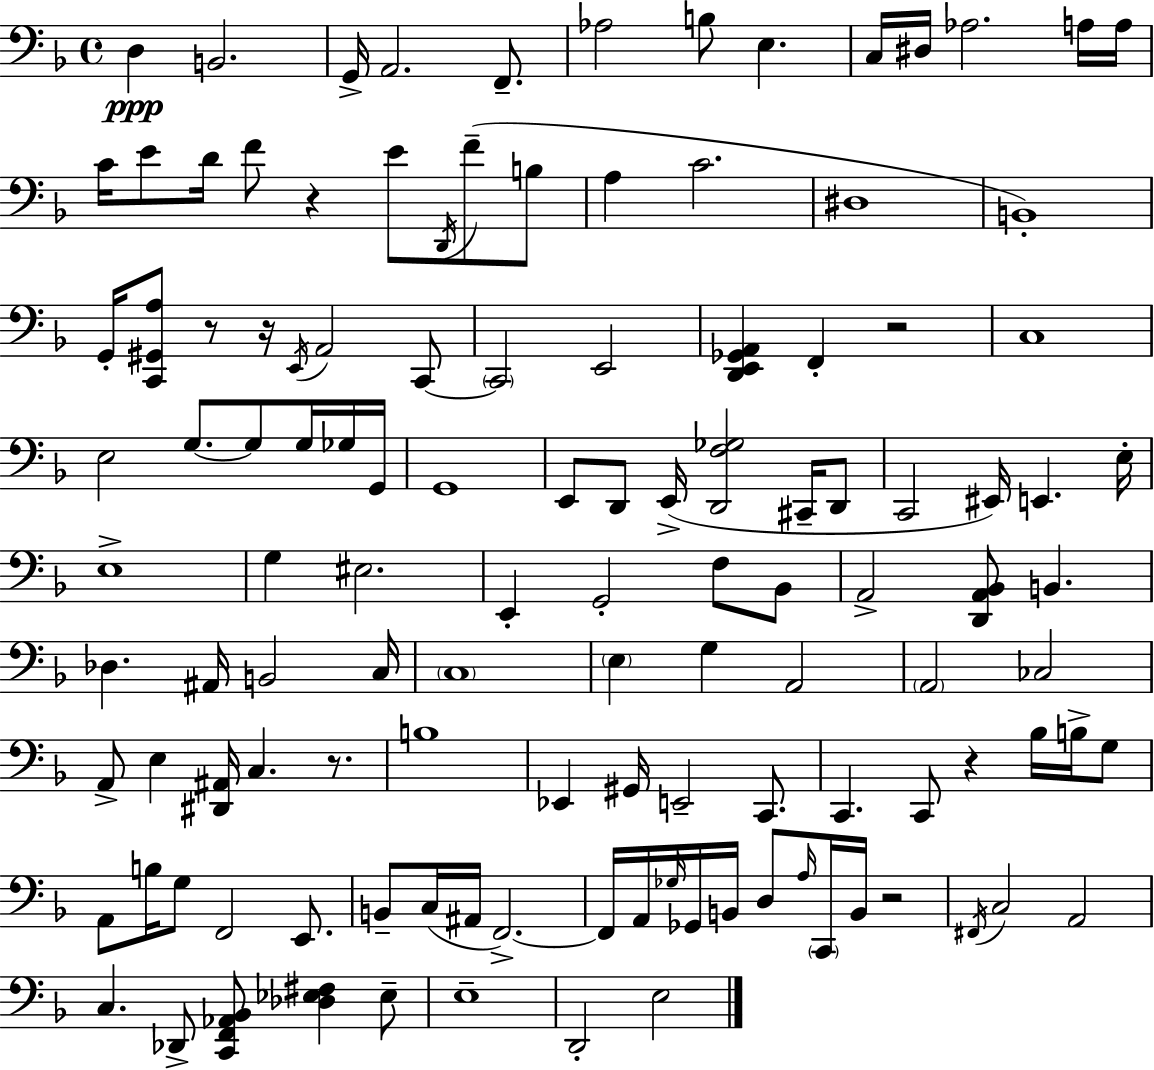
{
  \clef bass
  \time 4/4
  \defaultTimeSignature
  \key d \minor
  d4\ppp b,2. | g,16-> a,2. f,8.-- | aes2 b8 e4. | c16 dis16 aes2. a16 a16 | \break c'16 e'8 d'16 f'8 r4 e'8 \acciaccatura { d,16 } f'8--( b8 | a4 c'2. | dis1 | b,1-.) | \break g,16-. <c, gis, a>8 r8 r16 \acciaccatura { e,16 } a,2 c,8~ | \parenthesize c,2 e,2 | <d, e, ges, a,>4 f,4-. r2 | c1 | \break e2 g8.~ g8 g16 ges16 g,16 | g,1 | e,8 d,8 e,16->( <d, f ges>2 cis,16-- d,8 | c,2 eis,16) e,4. e16-. | \break e1-> | g4 eis2. | e,4-. g,2-. f8 bes,8 | a,2-> <d, a, bes,>8 b,4. | \break des4. ais,16 b,2 c16 | \parenthesize c1 | \parenthesize e4 g4 a,2 | \parenthesize a,2 ces2 | \break a,8-> e4 <dis, ais,>16 c4. r8. | b1 | ees,4 gis,16 e,2-- c,8. | c,4. c,8 r4 bes16 b16-> g8 | \break a,8 b16 g8 f,2 e,8. | b,8-- c16( ais,16 f,2.->~) | f,16 a,16 \grace { ges16 } ges,16 b,16 d8 \grace { a16 } \parenthesize c,16 b,16 r2 | \acciaccatura { fis,16 } c2 a,2 | \break c4. des,8-> <c, f, aes, bes,>8 <des ees fis>4 ees8-- | e1-- | d,2-. e2 | \bar "|."
}